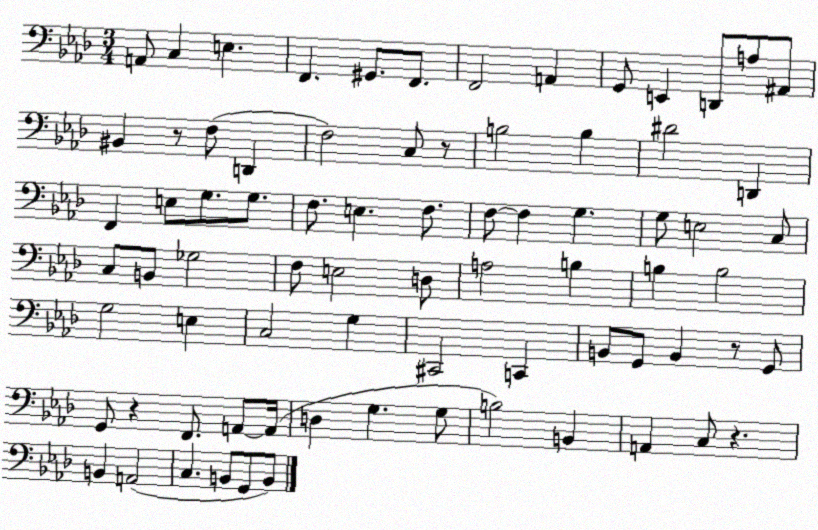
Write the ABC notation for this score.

X:1
T:
M:3/4
L:1/8
K:Ab clef=bass
=A,, C,2 =E,3 | F,,3 ^G,,3/2 F,,3/2 | F,,4 =A,,2 | G,, =E,,2 =D,, =A, ^A,, |
^B,,2 z (F, =D,,2 | F,4) C, z | =B,4 =B,2 | ^D4 =D,,2 |
F,,2 =E, G,3/2 G,3/2 | F,3/2 =E,3 F,3/2 | F,- F,2 G,3 | G, =E,4 C, |
C, =B,, _G,4 | F, =E,4 =D, | =A,4 =B,2 | =B,2 =B,4 |
G,4 =E,2 | C,4 G,2 | ^C,,4 =C,,2 | =B,, G,, =B,,2 z G,, |
G,, z2 F,,3/2 =A,,- (=A,,/2 | =D,2 G,3 G, | =B,4) =B,,2 | =A,,2 C, z3 |
=B,,2 (=A,,4 | C,3 =B,, G,, =B,,) |]